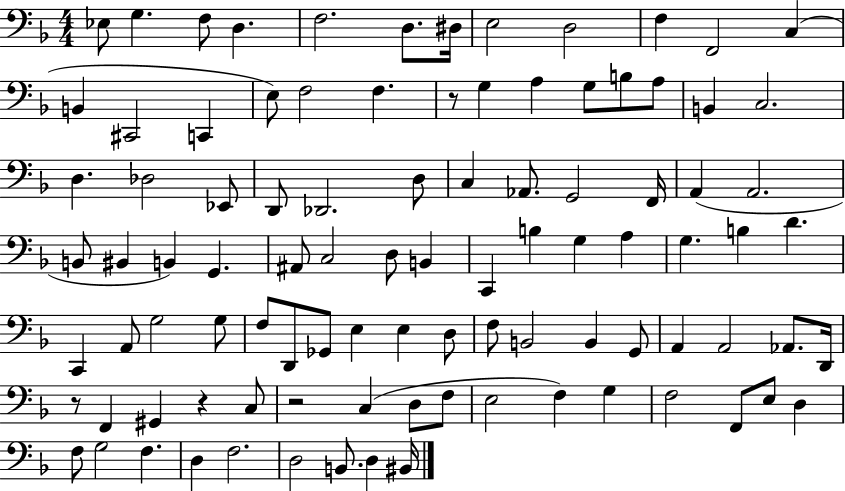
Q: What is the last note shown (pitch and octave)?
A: B#2